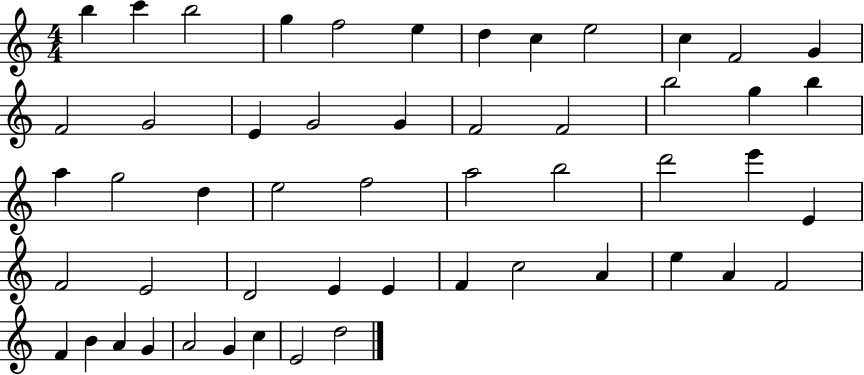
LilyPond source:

{
  \clef treble
  \numericTimeSignature
  \time 4/4
  \key c \major
  b''4 c'''4 b''2 | g''4 f''2 e''4 | d''4 c''4 e''2 | c''4 f'2 g'4 | \break f'2 g'2 | e'4 g'2 g'4 | f'2 f'2 | b''2 g''4 b''4 | \break a''4 g''2 d''4 | e''2 f''2 | a''2 b''2 | d'''2 e'''4 e'4 | \break f'2 e'2 | d'2 e'4 e'4 | f'4 c''2 a'4 | e''4 a'4 f'2 | \break f'4 b'4 a'4 g'4 | a'2 g'4 c''4 | e'2 d''2 | \bar "|."
}